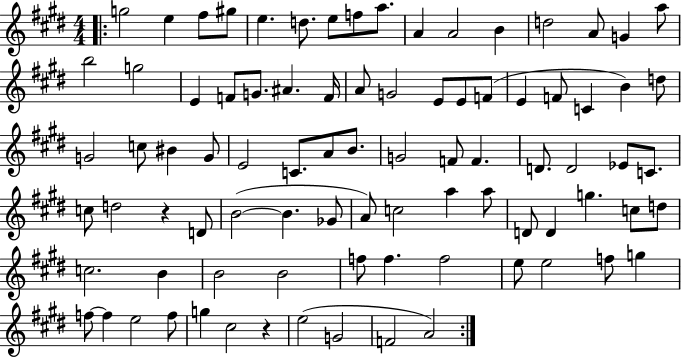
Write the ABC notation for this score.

X:1
T:
M:4/4
L:1/8
K:E
|: =g4 e2 f ^g | e3 =d3/2 e =f a3/2 | A2 A4 B2 | =d4 A =G2 a |
b4 =g4 | E2 =F =G3/2 ^A3 =F/2 | A =G4 E E (=F | E2 =F =C2 B2) =d |
=G4 =c ^B2 =G | E4 =C3/2 A B3/2 | =G4 =F =F3 | =D3/2 =D4 _E =C3/2 |
=c =d4 z2 =D | (B4- B3 _G | A) =c4 a2 a | =D =D2 =g3 =c =d |
=c6 B2 | B4 B4 | =f =f3 =f4 | e e4 =f =g2 |
=f- =f2 e4 =f | =g2 c4 z2 | (e4 =G4 | =F4 A4) :|